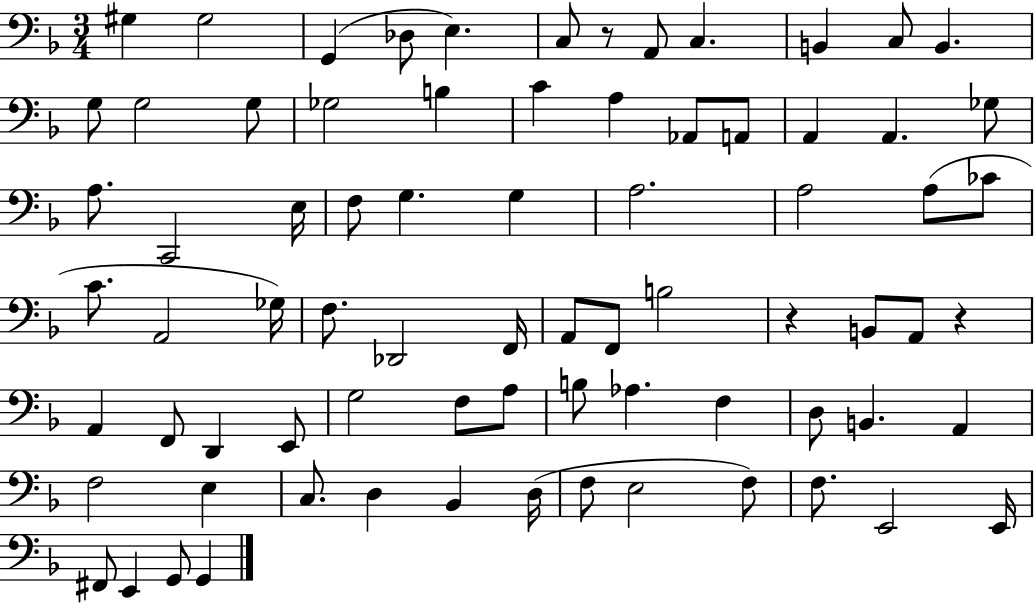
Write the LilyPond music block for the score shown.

{
  \clef bass
  \numericTimeSignature
  \time 3/4
  \key f \major
  gis4 gis2 | g,4( des8 e4.) | c8 r8 a,8 c4. | b,4 c8 b,4. | \break g8 g2 g8 | ges2 b4 | c'4 a4 aes,8 a,8 | a,4 a,4. ges8 | \break a8. c,2 e16 | f8 g4. g4 | a2. | a2 a8( ces'8 | \break c'8. a,2 ges16) | f8. des,2 f,16 | a,8 f,8 b2 | r4 b,8 a,8 r4 | \break a,4 f,8 d,4 e,8 | g2 f8 a8 | b8 aes4. f4 | d8 b,4. a,4 | \break f2 e4 | c8. d4 bes,4 d16( | f8 e2 f8) | f8. e,2 e,16 | \break fis,8 e,4 g,8 g,4 | \bar "|."
}